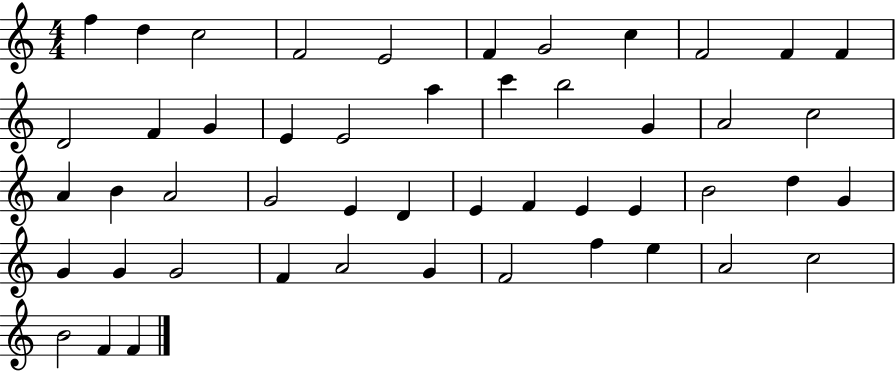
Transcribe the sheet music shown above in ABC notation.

X:1
T:
M:4/4
L:1/8
K:C
f2 d2 c4 | F4 E4 | F2 G4 c2 | F4 F2 F2 |
D4 F2 G2 | E2 E4 a2 | c'2 b4 G2 | A4 c4 |
A2 B2 A4 | G4 E2 D2 | E2 F2 E2 E2 | B4 d2 G2 |
G2 G2 G4 | F2 A4 G2 | F4 f2 e2 | A4 c4 |
B4 F2 F2 |]